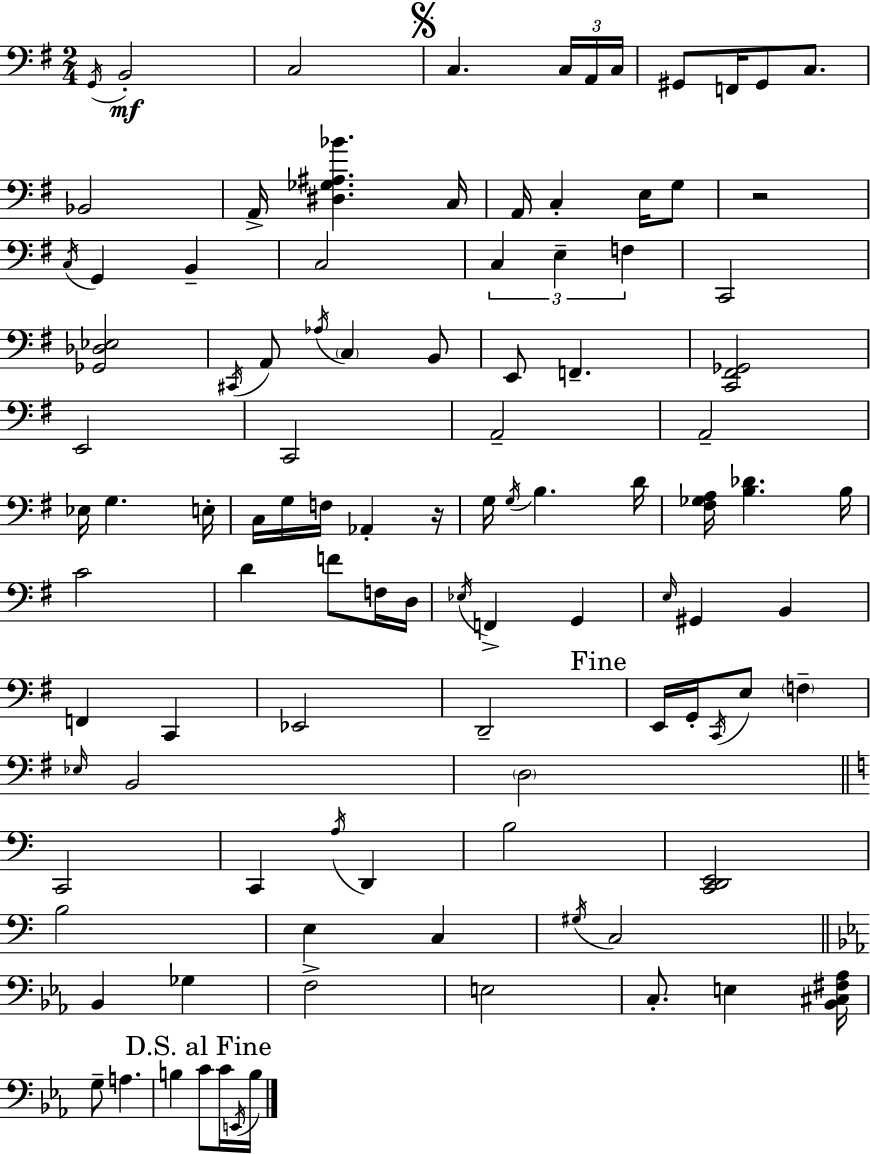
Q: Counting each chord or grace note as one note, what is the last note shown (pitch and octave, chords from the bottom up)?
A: B3